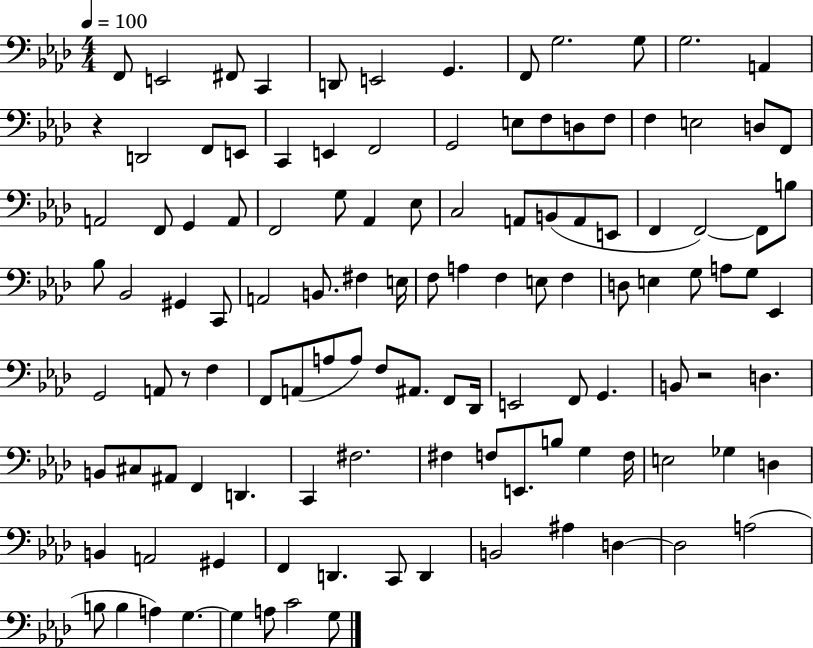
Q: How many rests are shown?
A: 3